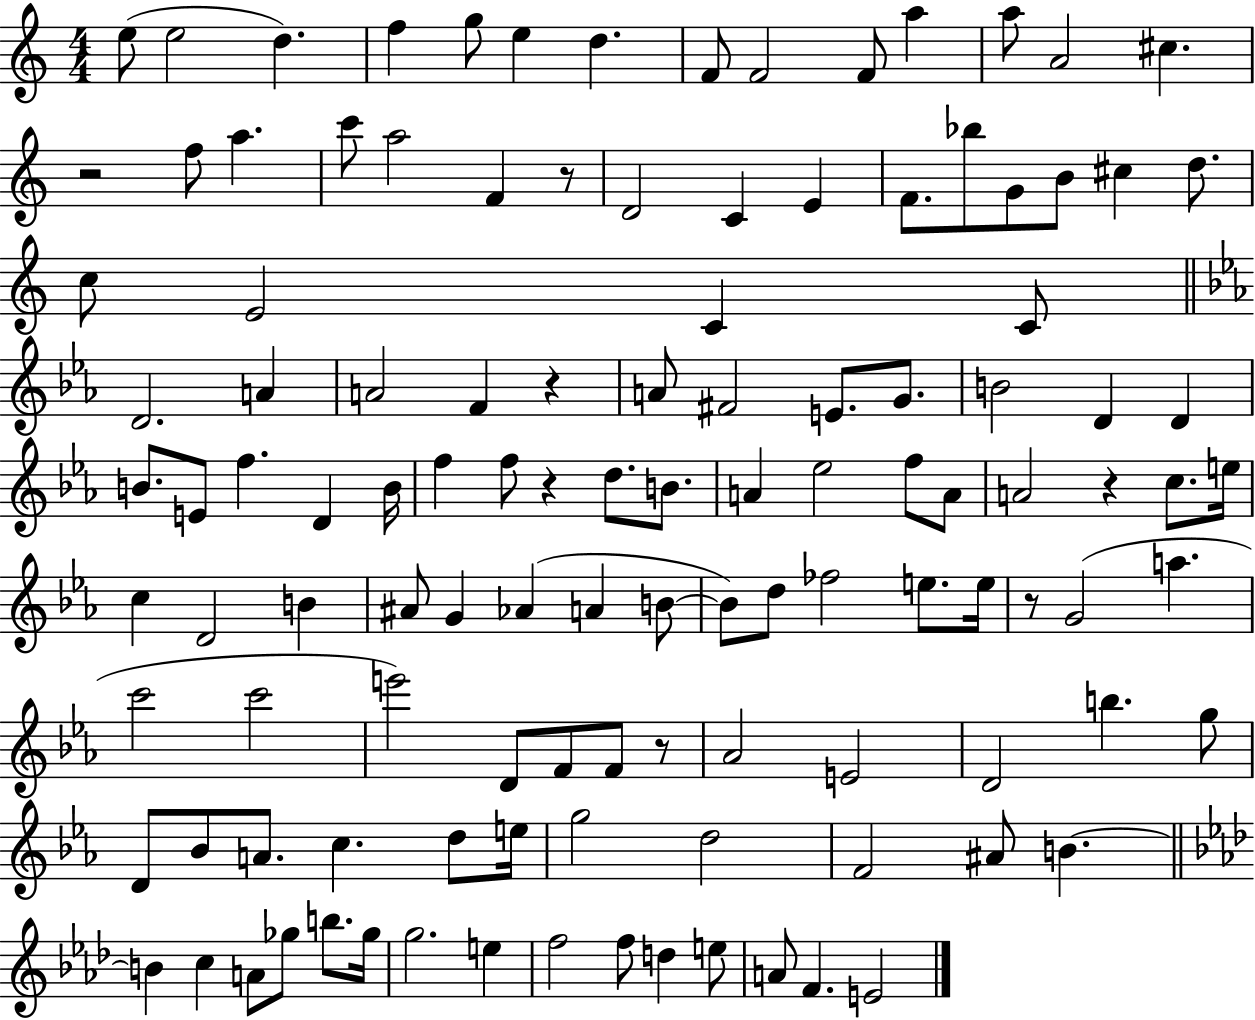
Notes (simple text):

E5/e E5/h D5/q. F5/q G5/e E5/q D5/q. F4/e F4/h F4/e A5/q A5/e A4/h C#5/q. R/h F5/e A5/q. C6/e A5/h F4/q R/e D4/h C4/q E4/q F4/e. Bb5/e G4/e B4/e C#5/q D5/e. C5/e E4/h C4/q C4/e D4/h. A4/q A4/h F4/q R/q A4/e F#4/h E4/e. G4/e. B4/h D4/q D4/q B4/e. E4/e F5/q. D4/q B4/s F5/q F5/e R/q D5/e. B4/e. A4/q Eb5/h F5/e A4/e A4/h R/q C5/e. E5/s C5/q D4/h B4/q A#4/e G4/q Ab4/q A4/q B4/e B4/e D5/e Fb5/h E5/e. E5/s R/e G4/h A5/q. C6/h C6/h E6/h D4/e F4/e F4/e R/e Ab4/h E4/h D4/h B5/q. G5/e D4/e Bb4/e A4/e. C5/q. D5/e E5/s G5/h D5/h F4/h A#4/e B4/q. B4/q C5/q A4/e Gb5/e B5/e. Gb5/s G5/h. E5/q F5/h F5/e D5/q E5/e A4/e F4/q. E4/h